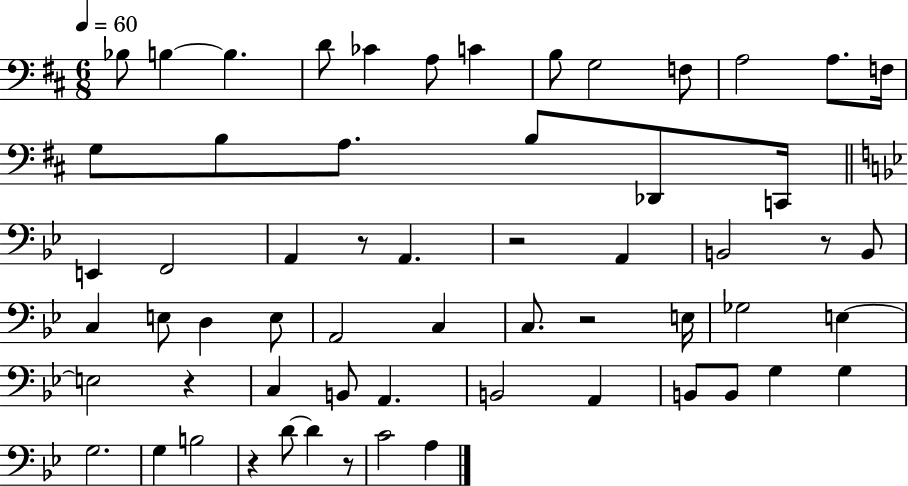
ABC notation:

X:1
T:
M:6/8
L:1/8
Q:1/4=60
K:D clef=bass
_B, =B,2- =B,3 | D _C2 A, =C2 | B, G,4 =F, | A,4 A,3/2 =F,/2 |
G, B, A,3/2 B, _D,, =C,,/2 ||
K:Bb clef=bass
=E,,2 F,,4 | A,,2 z A,,3 | z4 A,,2 | =B,,4 z =B,, |
C,2 =E, D,2 =E, | A,,4 C,2 | C,3/2 z4 =E,/2 | _G,4 =E,2- |
=E,4 z2 | C,2 =B,, A,,3 | =B,,4 A,,2 | =B,, =B,, G,2 G,2 |
G,6 | G,2 =B,4 | z2 D- D2 z | C4 A,2 |]